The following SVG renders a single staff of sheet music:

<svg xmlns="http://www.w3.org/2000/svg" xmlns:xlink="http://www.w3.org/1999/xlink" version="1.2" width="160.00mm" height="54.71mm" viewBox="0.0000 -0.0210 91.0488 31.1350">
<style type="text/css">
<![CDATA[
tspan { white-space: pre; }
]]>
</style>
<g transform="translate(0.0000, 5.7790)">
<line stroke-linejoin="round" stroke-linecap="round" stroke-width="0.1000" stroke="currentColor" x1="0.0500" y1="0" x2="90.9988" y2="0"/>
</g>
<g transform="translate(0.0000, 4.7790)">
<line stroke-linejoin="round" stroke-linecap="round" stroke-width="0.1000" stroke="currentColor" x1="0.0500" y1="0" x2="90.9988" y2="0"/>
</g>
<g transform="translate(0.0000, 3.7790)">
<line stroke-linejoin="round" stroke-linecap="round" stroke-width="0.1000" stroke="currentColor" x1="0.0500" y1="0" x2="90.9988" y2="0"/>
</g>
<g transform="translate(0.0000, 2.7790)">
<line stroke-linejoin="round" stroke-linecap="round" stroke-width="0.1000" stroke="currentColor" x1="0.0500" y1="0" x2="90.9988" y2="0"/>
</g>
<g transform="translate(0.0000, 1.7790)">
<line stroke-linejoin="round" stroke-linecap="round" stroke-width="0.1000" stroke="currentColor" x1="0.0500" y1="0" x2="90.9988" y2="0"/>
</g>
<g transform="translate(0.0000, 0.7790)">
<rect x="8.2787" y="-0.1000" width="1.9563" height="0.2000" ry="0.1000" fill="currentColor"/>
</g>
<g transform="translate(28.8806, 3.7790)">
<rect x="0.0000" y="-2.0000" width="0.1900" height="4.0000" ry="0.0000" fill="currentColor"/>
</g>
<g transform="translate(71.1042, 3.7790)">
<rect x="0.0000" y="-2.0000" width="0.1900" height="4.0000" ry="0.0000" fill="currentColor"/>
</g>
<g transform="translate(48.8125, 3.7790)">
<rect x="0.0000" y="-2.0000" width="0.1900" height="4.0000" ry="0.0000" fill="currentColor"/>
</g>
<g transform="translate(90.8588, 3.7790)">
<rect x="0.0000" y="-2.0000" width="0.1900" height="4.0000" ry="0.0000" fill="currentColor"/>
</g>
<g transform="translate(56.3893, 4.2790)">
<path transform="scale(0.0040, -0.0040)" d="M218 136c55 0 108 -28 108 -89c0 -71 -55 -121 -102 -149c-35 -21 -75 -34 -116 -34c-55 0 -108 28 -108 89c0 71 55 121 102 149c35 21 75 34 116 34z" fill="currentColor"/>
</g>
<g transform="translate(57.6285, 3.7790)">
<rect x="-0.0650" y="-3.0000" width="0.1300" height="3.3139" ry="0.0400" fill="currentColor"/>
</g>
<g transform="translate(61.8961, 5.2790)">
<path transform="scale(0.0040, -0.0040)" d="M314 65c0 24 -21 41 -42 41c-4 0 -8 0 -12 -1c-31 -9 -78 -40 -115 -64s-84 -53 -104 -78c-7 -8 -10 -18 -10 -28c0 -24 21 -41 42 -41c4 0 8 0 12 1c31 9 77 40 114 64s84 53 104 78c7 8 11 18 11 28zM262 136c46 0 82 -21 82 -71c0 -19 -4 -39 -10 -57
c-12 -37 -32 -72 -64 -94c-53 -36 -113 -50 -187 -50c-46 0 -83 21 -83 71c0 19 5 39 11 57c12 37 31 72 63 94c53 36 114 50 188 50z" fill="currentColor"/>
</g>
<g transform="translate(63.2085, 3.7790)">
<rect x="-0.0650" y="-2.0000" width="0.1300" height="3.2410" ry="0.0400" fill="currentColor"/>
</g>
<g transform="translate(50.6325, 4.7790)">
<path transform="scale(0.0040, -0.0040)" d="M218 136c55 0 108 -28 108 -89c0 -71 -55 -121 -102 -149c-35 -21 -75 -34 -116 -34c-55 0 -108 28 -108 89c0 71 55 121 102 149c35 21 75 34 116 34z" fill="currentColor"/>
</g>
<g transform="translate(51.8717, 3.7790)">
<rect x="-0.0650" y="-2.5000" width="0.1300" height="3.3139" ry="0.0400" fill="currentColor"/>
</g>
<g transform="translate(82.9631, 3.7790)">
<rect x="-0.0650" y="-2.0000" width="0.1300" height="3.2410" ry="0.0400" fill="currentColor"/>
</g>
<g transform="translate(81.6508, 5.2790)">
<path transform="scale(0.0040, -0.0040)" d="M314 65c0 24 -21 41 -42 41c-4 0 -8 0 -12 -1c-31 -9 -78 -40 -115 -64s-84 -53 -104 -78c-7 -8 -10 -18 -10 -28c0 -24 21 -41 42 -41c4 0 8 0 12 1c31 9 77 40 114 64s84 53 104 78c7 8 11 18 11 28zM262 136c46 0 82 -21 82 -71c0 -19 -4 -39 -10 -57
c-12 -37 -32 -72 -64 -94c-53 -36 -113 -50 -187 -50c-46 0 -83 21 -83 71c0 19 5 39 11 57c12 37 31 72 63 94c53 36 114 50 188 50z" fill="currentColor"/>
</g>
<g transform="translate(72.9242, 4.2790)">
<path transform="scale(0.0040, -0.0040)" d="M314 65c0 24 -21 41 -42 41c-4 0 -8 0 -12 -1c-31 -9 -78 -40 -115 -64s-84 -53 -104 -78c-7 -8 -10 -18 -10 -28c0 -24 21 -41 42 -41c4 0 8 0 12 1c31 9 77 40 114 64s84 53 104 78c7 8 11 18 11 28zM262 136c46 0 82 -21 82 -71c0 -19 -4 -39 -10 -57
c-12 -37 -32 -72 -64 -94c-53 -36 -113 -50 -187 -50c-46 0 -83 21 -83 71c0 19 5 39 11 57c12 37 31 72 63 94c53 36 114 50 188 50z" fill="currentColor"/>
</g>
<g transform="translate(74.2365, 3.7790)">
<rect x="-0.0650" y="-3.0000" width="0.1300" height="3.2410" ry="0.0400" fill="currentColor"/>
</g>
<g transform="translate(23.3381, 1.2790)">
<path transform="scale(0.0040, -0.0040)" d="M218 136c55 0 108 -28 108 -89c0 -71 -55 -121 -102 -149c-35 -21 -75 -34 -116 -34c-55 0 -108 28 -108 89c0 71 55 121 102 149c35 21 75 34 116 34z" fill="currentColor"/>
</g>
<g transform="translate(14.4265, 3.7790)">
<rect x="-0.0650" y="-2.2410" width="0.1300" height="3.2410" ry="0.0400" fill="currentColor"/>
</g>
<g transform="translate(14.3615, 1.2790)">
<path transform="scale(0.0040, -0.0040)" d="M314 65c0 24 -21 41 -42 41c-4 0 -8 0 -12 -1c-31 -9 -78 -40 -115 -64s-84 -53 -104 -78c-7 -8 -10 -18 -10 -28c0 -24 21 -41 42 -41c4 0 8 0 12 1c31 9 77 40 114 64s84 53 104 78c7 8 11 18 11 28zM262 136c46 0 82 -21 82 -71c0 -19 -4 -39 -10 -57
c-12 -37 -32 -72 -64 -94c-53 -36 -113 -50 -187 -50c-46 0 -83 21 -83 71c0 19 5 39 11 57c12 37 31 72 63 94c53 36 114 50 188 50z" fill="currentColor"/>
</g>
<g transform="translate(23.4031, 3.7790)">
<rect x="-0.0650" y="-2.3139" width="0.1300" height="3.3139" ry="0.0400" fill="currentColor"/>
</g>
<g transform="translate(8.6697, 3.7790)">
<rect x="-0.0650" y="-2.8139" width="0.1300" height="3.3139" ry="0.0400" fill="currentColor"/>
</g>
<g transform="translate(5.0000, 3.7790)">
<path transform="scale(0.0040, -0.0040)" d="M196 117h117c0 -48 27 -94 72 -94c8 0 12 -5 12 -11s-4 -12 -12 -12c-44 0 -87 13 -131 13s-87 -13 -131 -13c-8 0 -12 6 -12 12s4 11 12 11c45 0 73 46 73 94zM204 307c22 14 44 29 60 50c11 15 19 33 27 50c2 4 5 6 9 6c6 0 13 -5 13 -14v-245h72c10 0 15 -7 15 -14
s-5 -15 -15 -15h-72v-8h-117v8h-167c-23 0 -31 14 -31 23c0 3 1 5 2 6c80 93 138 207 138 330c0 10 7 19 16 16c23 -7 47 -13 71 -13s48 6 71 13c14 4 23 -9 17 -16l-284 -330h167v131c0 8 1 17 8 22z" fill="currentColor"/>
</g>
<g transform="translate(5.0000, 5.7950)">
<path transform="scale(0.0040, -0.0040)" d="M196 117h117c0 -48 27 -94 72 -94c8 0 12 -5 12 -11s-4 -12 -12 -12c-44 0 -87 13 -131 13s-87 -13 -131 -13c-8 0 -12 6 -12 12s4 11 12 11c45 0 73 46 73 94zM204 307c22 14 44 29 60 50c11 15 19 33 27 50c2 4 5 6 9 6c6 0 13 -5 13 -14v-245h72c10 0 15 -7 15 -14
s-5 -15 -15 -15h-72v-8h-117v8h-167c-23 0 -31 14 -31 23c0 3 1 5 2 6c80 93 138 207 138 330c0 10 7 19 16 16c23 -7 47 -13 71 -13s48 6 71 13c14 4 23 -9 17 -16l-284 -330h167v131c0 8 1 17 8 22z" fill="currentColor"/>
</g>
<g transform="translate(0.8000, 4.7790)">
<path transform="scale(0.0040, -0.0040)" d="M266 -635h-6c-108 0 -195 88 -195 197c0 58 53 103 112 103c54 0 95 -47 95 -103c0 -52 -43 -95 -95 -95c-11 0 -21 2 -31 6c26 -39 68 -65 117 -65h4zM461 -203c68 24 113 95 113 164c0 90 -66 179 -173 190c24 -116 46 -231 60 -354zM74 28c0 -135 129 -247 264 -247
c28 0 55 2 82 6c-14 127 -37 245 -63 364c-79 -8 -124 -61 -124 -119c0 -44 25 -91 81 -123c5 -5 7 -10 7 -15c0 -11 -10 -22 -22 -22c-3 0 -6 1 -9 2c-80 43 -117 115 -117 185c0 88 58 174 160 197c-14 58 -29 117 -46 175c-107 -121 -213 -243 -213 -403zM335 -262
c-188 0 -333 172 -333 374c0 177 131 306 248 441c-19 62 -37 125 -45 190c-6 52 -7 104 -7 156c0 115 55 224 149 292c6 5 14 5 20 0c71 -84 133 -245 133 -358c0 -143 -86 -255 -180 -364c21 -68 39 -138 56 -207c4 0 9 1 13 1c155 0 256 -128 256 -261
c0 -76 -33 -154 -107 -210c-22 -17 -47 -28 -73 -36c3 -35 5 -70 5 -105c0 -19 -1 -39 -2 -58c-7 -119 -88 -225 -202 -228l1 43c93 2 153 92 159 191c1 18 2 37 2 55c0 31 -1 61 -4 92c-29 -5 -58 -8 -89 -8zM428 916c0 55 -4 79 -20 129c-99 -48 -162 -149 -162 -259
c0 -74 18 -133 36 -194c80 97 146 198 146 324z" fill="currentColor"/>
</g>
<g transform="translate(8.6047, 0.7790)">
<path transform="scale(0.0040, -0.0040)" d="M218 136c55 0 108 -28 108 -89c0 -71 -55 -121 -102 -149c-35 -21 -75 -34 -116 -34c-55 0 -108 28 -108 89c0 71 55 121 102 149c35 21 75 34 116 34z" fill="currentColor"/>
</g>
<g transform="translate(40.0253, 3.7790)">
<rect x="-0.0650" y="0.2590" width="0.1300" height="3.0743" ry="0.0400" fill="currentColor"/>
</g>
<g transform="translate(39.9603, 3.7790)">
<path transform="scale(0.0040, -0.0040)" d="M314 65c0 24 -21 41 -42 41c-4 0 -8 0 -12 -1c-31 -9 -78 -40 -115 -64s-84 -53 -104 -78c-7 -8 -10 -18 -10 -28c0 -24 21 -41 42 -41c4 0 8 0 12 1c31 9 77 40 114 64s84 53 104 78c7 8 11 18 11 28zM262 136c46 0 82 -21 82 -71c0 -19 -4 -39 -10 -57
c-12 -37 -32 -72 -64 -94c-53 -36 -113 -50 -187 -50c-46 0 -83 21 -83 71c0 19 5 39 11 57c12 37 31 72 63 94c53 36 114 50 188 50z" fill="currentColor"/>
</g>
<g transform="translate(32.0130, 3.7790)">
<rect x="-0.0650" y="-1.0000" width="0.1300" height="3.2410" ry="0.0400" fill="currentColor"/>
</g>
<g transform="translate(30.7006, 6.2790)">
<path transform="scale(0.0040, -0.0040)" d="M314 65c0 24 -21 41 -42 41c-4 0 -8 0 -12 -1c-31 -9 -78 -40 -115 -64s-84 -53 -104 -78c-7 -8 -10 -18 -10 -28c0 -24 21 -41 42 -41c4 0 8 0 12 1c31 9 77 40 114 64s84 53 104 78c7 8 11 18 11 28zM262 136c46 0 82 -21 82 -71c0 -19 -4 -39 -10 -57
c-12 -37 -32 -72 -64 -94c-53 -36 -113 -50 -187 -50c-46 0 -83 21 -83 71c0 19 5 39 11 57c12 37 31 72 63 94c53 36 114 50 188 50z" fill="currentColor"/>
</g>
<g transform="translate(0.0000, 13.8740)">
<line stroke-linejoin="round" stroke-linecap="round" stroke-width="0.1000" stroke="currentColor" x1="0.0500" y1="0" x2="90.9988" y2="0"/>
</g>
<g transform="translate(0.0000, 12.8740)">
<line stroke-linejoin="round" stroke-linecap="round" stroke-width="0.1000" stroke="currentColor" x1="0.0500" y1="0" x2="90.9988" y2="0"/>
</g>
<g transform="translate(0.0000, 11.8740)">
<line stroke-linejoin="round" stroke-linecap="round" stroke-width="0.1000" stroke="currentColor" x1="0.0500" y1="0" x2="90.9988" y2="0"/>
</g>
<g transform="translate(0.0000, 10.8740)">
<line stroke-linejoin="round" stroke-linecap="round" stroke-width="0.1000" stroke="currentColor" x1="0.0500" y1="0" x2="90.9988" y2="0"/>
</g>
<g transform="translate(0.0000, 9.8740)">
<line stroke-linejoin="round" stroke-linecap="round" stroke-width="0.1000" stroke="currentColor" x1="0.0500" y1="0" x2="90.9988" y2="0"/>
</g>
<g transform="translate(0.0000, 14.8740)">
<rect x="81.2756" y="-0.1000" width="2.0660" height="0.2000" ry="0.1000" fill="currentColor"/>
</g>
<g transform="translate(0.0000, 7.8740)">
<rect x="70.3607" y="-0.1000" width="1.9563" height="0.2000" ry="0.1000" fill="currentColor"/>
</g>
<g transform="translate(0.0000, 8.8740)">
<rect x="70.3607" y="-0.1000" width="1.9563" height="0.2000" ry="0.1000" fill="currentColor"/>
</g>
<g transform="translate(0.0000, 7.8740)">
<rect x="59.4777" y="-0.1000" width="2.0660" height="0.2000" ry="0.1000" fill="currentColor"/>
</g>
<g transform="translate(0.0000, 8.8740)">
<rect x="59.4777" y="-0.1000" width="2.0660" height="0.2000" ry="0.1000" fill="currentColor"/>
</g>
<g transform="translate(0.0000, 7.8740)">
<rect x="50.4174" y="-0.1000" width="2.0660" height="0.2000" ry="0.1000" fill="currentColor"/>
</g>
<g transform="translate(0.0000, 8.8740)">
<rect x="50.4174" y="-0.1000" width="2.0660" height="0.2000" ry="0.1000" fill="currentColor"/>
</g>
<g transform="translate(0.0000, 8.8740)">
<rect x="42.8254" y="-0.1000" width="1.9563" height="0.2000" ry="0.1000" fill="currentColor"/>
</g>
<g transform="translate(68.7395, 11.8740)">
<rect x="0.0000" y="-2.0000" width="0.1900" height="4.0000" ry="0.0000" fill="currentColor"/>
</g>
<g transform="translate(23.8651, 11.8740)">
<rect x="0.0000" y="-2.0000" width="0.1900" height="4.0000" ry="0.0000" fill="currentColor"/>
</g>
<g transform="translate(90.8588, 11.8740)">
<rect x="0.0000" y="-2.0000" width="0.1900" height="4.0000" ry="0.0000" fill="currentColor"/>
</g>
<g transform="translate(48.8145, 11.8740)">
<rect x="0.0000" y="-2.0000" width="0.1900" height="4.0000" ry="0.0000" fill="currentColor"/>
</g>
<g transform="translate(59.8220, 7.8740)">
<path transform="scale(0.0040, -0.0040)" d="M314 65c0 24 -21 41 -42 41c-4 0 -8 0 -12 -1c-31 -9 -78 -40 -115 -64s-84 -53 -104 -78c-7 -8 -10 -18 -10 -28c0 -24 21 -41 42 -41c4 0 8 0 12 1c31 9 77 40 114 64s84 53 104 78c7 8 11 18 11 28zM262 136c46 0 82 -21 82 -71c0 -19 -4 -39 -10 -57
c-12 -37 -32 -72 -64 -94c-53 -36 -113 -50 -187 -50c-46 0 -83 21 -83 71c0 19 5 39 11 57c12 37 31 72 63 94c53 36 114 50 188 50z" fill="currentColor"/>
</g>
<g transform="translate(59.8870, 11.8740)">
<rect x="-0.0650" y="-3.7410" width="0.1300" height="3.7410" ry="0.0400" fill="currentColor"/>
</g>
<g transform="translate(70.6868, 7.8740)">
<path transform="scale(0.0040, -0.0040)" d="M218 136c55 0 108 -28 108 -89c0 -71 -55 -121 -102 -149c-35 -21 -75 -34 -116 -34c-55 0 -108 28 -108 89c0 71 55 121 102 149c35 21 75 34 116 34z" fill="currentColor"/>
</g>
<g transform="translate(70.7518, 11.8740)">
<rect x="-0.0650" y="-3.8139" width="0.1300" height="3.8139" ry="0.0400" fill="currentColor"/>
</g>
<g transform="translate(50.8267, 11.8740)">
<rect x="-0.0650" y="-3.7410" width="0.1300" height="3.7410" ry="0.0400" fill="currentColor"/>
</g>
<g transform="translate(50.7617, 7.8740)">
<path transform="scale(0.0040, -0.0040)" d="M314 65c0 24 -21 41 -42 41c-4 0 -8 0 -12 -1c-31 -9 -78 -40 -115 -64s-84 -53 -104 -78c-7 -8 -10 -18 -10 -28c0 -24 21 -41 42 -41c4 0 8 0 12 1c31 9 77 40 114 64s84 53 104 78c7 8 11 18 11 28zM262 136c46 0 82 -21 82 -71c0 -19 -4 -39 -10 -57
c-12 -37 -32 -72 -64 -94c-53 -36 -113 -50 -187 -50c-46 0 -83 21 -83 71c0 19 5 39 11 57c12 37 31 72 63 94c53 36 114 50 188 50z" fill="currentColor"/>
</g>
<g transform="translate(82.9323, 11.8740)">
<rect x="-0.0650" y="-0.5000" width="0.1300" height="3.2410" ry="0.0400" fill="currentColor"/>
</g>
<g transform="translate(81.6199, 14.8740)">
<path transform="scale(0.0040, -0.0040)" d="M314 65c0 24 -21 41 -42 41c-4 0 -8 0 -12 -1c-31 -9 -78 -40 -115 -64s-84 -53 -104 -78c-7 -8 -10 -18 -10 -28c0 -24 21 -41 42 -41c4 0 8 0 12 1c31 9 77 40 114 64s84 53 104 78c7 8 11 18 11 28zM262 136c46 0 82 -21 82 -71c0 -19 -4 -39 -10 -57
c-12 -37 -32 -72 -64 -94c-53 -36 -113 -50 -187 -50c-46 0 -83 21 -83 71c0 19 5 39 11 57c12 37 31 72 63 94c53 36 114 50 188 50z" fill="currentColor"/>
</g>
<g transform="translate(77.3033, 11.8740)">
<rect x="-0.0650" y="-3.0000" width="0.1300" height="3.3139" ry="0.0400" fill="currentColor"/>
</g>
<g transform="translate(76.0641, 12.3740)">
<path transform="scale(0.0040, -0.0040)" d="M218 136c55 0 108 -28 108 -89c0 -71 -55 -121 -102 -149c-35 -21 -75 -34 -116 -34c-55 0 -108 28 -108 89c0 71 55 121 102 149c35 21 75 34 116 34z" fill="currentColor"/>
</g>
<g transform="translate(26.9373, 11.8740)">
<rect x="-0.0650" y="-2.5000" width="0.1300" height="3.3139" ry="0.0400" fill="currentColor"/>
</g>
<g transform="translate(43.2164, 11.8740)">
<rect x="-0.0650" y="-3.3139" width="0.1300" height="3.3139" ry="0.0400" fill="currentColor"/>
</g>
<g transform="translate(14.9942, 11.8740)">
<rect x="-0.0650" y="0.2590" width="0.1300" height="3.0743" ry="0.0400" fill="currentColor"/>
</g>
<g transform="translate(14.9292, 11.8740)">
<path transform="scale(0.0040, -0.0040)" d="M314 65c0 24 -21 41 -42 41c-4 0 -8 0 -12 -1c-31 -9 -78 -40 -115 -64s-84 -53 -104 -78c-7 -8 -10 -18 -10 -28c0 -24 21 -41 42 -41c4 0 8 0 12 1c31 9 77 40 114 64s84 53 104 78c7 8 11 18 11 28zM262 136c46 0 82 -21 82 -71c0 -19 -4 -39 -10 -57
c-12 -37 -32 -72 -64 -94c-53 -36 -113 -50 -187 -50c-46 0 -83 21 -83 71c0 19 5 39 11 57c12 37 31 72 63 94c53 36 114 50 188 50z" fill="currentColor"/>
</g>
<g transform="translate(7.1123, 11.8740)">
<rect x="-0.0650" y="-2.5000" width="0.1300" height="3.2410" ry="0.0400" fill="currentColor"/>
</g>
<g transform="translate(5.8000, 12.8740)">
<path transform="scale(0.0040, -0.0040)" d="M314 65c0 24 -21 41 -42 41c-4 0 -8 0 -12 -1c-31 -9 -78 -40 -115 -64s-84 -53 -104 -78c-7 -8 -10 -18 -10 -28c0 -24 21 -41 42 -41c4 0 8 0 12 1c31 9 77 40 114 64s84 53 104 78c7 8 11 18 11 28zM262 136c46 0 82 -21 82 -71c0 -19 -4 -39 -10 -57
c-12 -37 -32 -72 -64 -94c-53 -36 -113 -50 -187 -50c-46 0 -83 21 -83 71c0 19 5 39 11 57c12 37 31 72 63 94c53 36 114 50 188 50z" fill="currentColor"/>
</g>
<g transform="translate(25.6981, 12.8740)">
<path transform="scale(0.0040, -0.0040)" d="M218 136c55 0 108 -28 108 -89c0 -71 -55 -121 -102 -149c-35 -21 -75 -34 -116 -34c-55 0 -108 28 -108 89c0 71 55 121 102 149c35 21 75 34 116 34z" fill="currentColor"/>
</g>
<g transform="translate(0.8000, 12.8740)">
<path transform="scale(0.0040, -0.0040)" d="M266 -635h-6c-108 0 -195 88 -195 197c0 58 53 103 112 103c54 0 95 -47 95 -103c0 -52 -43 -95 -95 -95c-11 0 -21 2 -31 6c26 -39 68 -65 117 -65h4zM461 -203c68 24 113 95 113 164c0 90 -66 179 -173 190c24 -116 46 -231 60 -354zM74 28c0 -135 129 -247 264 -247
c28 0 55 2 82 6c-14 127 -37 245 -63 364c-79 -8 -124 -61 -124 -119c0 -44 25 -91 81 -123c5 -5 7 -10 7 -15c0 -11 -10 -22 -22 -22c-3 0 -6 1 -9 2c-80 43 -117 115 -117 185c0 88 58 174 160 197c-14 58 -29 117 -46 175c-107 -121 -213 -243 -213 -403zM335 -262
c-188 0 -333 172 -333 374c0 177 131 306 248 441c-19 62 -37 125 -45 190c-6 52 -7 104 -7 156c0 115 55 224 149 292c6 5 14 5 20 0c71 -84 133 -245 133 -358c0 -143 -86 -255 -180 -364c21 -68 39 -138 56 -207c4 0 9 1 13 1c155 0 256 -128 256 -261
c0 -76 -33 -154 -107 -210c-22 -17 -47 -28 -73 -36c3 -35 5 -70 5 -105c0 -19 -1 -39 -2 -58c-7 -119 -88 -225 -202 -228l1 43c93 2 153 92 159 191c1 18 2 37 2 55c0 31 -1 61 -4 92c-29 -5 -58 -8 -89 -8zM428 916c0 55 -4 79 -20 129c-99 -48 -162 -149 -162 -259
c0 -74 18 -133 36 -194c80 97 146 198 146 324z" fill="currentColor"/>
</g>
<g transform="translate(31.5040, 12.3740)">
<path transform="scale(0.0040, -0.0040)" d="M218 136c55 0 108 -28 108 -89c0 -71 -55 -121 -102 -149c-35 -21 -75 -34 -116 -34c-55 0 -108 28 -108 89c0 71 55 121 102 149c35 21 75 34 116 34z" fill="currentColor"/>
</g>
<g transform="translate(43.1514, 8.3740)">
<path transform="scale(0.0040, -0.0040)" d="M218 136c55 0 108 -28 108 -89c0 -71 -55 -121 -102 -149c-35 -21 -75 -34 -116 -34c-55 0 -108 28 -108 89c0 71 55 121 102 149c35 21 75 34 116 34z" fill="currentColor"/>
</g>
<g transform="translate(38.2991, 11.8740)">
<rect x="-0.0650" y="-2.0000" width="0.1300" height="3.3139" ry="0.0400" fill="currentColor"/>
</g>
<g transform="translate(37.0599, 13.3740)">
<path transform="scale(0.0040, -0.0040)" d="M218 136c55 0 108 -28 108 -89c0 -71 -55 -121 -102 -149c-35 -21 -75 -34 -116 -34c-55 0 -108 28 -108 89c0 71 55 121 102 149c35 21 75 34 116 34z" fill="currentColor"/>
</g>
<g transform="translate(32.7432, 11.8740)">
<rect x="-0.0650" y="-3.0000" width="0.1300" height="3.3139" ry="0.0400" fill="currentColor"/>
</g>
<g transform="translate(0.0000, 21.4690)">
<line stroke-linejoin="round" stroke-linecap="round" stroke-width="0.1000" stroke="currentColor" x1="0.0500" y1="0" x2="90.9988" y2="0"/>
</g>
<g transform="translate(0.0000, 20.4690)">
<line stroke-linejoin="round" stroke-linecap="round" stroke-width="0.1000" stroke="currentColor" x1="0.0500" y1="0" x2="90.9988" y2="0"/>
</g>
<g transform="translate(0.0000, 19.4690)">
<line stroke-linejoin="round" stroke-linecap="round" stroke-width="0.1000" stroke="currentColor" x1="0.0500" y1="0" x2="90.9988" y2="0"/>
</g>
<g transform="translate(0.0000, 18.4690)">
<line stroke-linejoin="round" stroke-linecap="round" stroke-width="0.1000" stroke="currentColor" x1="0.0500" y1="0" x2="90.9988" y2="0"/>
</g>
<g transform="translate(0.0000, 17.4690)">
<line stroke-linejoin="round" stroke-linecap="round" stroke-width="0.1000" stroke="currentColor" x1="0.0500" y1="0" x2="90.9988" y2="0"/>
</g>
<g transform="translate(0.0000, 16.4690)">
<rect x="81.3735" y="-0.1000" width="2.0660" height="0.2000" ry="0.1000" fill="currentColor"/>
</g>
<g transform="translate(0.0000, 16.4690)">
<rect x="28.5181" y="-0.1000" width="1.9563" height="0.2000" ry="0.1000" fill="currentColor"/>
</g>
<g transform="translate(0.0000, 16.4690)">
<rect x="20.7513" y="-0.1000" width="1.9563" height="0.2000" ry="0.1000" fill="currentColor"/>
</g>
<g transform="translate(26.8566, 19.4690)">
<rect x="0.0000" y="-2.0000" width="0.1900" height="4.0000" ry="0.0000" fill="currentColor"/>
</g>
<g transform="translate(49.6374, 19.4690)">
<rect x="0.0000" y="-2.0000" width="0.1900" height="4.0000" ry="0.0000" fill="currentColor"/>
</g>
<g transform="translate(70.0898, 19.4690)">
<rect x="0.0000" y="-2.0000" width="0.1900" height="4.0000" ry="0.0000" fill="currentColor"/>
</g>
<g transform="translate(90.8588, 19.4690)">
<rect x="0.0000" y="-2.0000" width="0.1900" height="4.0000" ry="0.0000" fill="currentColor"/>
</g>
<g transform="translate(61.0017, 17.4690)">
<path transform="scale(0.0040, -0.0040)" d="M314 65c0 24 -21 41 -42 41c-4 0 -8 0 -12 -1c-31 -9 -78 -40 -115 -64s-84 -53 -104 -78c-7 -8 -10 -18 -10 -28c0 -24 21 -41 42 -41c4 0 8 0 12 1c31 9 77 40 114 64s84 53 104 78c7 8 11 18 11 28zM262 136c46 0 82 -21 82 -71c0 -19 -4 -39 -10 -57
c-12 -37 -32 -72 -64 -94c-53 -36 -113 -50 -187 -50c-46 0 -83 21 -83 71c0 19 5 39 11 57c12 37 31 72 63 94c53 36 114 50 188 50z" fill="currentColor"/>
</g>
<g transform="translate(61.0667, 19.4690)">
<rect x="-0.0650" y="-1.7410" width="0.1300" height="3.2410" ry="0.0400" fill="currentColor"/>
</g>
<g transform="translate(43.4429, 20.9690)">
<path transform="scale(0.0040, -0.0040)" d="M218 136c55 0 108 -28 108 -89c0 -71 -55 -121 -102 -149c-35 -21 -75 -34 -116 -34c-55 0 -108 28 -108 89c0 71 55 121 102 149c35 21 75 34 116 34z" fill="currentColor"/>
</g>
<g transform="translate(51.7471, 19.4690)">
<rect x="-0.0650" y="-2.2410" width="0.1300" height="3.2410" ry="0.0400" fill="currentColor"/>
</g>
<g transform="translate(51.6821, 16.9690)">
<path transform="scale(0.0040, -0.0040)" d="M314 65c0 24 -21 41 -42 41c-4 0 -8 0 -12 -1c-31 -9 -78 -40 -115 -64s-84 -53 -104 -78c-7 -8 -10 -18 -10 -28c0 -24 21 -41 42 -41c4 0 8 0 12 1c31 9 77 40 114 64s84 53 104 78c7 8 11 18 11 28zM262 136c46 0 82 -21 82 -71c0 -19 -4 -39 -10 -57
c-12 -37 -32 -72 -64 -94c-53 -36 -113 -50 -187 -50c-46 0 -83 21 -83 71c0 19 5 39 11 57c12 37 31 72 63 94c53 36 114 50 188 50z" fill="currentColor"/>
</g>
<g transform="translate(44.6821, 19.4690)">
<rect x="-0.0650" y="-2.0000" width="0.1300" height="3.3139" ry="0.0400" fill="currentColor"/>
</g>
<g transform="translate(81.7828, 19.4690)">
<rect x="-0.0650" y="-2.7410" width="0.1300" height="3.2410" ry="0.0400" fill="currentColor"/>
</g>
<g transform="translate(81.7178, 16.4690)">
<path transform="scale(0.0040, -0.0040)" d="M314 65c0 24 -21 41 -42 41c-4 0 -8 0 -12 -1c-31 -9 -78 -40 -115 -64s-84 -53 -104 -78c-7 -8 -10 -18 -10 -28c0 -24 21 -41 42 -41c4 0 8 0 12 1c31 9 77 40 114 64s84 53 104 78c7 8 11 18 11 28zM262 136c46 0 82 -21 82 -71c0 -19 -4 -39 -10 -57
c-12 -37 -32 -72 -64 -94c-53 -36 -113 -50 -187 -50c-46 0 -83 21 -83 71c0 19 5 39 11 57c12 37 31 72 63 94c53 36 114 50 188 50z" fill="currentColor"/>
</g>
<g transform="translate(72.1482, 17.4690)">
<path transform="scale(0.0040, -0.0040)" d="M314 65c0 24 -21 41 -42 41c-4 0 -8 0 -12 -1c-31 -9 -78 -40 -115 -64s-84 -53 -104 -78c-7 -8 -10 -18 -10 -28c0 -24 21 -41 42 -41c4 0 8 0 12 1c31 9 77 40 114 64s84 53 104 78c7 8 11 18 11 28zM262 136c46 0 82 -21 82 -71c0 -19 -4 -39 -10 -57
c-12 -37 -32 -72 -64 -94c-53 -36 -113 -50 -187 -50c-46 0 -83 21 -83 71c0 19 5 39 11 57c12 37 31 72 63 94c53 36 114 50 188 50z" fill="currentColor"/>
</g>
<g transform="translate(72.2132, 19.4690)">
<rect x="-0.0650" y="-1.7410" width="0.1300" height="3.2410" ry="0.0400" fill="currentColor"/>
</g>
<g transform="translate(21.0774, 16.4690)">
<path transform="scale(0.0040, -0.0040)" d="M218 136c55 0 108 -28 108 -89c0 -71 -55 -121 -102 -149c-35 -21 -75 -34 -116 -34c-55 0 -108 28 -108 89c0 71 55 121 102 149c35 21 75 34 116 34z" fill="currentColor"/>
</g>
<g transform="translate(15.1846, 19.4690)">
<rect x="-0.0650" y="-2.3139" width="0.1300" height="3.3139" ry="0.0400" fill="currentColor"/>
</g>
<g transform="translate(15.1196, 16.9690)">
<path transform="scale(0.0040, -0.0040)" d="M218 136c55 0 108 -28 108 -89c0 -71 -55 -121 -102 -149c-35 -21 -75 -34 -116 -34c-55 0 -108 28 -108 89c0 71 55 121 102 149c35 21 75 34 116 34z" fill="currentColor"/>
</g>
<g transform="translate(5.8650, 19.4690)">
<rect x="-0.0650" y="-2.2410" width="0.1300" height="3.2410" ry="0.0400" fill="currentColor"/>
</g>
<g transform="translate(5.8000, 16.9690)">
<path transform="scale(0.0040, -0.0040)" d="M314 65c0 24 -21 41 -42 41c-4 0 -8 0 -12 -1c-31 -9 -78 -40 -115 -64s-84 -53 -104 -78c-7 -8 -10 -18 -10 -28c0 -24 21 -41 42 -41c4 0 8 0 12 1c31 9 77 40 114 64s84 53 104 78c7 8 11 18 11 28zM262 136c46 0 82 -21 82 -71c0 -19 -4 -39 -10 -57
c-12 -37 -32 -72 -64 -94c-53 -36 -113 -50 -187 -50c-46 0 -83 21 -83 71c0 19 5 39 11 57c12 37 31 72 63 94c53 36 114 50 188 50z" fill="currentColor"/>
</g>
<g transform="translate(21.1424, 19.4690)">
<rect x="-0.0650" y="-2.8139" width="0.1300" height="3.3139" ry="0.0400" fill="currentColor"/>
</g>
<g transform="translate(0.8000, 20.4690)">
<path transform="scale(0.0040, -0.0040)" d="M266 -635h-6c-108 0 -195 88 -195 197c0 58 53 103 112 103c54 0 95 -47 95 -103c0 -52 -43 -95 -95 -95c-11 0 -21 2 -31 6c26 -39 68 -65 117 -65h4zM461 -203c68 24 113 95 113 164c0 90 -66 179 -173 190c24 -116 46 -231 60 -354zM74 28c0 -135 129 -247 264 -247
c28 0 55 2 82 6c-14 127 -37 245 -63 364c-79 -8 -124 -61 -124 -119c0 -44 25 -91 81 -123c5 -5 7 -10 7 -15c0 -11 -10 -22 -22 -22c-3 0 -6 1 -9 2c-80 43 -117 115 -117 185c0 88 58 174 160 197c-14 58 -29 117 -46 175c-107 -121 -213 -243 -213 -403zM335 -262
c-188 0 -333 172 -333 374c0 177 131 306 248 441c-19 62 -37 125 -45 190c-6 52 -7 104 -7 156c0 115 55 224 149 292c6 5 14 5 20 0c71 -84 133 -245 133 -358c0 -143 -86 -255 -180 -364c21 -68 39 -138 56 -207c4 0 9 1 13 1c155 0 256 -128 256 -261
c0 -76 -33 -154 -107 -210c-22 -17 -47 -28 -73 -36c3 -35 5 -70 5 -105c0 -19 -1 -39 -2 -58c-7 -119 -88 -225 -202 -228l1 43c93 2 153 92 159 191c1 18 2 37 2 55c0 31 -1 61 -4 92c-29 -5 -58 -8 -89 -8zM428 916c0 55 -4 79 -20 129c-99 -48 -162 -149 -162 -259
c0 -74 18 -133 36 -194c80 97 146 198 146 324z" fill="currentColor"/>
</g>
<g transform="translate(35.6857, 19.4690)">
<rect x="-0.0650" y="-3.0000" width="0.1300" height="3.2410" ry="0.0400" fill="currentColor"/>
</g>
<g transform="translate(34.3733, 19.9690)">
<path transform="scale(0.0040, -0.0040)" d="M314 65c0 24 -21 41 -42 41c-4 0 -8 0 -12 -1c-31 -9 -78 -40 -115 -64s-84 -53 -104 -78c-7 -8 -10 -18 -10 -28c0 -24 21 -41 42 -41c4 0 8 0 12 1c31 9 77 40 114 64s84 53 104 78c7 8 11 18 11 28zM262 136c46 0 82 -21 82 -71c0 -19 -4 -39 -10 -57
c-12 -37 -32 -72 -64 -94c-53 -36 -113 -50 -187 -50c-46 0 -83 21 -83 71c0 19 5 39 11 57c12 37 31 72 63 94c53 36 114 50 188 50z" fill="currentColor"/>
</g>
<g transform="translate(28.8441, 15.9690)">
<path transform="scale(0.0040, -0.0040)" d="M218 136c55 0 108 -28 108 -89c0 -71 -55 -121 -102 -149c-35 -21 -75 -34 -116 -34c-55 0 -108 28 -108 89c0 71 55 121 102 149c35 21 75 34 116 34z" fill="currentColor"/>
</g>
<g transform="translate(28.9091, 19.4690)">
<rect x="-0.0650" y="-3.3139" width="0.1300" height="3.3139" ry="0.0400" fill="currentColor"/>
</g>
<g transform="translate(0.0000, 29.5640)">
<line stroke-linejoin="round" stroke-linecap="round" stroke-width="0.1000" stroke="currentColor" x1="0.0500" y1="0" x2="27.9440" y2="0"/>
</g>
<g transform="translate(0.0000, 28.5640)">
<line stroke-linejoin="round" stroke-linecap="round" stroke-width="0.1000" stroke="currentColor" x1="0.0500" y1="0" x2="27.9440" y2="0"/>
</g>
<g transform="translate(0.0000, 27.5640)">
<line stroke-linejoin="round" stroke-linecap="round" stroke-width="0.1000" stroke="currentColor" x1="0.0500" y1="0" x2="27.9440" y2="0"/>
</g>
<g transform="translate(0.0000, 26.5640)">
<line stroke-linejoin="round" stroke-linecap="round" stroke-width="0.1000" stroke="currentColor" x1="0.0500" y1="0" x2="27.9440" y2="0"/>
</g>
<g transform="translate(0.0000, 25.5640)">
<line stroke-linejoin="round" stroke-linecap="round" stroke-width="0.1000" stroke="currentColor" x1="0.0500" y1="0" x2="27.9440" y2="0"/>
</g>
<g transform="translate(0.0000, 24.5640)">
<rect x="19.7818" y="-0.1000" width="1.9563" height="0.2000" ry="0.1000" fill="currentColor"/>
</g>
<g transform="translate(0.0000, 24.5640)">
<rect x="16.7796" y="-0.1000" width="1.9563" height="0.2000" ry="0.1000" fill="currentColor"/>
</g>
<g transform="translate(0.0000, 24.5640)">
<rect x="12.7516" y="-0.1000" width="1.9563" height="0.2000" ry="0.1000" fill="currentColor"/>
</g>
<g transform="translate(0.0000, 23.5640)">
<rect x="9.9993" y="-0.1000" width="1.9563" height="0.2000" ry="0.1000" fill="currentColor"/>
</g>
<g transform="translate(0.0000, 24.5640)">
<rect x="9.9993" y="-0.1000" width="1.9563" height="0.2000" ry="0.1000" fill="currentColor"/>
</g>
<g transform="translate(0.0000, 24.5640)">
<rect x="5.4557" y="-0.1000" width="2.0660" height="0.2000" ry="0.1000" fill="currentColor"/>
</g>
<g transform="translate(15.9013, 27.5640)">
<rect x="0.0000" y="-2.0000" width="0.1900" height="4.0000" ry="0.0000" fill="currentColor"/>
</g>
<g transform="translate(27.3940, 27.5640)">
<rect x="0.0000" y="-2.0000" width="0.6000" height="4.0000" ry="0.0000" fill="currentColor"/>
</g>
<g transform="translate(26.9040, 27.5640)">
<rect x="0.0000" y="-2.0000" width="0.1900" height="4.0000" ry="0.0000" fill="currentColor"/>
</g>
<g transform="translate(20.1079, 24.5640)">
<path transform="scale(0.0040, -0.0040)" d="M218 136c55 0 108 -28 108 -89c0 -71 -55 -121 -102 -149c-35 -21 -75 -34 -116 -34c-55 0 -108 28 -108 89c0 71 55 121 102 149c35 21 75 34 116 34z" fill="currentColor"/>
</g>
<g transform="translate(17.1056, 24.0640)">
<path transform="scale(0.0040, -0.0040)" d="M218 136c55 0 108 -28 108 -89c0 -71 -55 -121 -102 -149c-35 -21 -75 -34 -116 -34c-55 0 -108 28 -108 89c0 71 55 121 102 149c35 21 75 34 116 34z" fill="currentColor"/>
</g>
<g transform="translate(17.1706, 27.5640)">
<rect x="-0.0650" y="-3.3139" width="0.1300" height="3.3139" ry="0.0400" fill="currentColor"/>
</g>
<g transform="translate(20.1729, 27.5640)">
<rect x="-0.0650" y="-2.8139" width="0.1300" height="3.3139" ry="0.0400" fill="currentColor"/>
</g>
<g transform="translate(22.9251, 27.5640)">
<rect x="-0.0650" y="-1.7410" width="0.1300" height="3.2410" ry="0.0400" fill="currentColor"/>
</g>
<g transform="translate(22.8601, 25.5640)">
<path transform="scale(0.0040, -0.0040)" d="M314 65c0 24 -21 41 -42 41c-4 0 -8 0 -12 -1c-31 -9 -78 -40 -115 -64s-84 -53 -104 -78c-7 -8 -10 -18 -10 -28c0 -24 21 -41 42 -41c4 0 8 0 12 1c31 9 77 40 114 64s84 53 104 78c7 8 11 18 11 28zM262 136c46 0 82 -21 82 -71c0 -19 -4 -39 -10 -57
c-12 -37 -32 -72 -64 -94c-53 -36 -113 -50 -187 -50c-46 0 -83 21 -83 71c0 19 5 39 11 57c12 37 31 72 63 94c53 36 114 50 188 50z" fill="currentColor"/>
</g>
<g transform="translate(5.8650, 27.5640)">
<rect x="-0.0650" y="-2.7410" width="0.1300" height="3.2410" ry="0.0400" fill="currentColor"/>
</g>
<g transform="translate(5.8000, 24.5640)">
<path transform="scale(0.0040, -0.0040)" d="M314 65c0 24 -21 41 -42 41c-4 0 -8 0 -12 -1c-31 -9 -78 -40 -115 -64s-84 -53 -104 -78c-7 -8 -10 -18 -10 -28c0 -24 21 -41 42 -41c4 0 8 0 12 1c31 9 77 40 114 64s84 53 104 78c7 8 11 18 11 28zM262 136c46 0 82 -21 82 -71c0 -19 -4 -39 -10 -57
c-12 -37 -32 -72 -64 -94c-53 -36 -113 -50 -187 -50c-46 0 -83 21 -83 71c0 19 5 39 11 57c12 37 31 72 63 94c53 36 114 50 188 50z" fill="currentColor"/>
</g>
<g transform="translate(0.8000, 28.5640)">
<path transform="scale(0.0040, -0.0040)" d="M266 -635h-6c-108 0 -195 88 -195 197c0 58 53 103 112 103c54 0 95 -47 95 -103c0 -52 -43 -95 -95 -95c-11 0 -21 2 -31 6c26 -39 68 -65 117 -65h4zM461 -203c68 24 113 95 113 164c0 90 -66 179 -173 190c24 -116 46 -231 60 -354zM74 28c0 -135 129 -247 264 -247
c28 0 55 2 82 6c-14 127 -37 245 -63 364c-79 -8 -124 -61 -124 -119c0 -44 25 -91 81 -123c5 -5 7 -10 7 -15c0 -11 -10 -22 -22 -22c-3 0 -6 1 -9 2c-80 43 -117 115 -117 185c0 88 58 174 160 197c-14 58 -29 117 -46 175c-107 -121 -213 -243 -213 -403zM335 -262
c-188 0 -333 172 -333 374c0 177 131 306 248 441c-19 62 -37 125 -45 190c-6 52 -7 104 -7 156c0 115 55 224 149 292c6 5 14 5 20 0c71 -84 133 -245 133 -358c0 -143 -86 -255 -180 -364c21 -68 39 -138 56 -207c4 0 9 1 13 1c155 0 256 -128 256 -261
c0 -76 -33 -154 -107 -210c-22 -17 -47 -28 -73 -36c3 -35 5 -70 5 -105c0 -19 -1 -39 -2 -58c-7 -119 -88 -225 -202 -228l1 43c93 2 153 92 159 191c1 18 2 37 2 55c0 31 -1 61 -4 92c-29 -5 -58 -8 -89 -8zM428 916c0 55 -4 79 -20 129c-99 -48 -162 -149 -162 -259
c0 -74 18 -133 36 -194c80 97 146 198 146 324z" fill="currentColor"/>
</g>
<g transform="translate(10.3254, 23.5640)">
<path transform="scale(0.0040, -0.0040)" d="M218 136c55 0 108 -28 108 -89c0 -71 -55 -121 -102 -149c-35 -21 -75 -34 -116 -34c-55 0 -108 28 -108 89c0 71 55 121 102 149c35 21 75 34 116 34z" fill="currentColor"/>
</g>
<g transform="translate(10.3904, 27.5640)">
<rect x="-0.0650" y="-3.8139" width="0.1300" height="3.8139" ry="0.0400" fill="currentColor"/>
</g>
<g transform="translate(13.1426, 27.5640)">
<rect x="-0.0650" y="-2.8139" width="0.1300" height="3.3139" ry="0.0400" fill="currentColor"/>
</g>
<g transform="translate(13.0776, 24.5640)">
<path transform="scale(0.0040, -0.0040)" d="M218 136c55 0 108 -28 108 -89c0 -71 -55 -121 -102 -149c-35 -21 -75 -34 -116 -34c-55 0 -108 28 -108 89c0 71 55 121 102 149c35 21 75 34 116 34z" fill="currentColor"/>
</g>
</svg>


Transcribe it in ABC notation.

X:1
T:
M:4/4
L:1/8
K:C
a2 g4 g2 | D4 B4 | G2 A2 F4 | A4 F4 |
G4 B4 | G2 A2 F2 b2 | c'4 c'4 | c'2 A2 C4 |
g4 g2 a2 | b2 A4 F2 | g4 f4 | f4 a4 |
a4 c'2 a2 | b2 a2 f4 |]